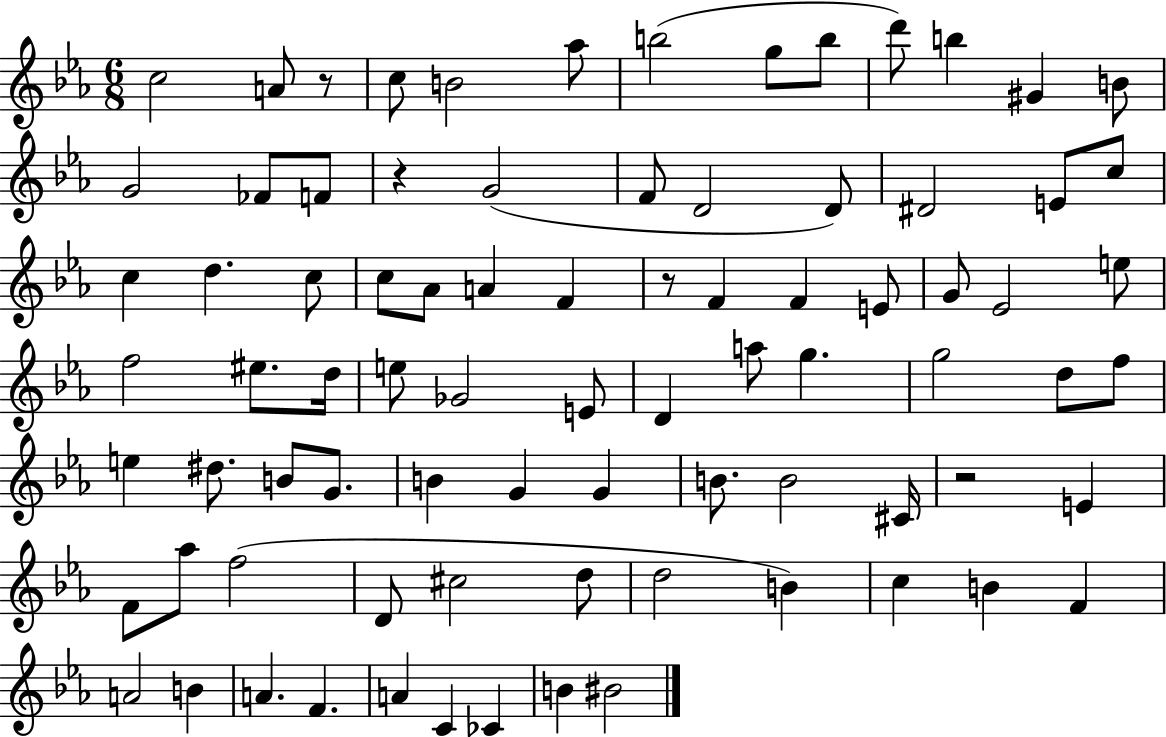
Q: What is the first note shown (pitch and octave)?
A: C5